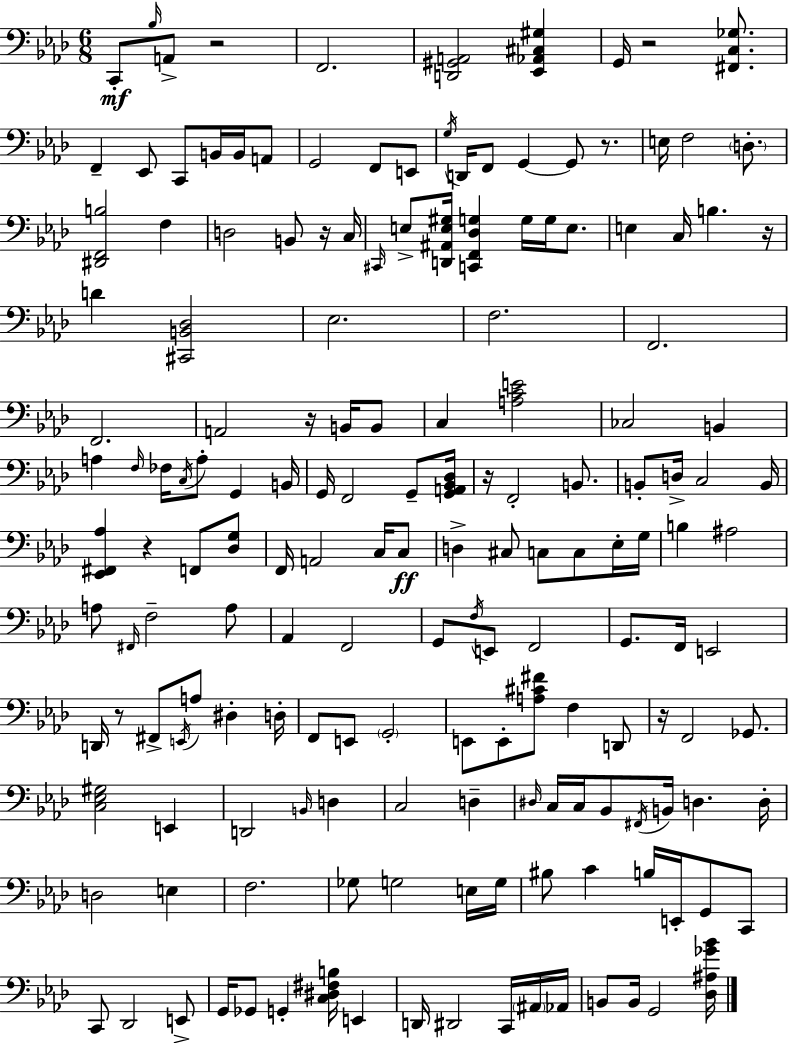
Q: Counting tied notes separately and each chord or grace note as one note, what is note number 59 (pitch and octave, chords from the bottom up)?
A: G2